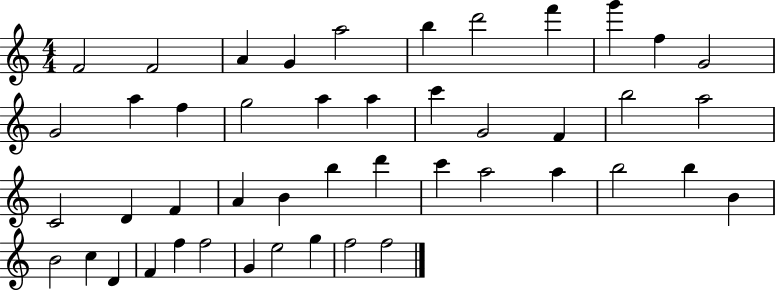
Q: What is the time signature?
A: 4/4